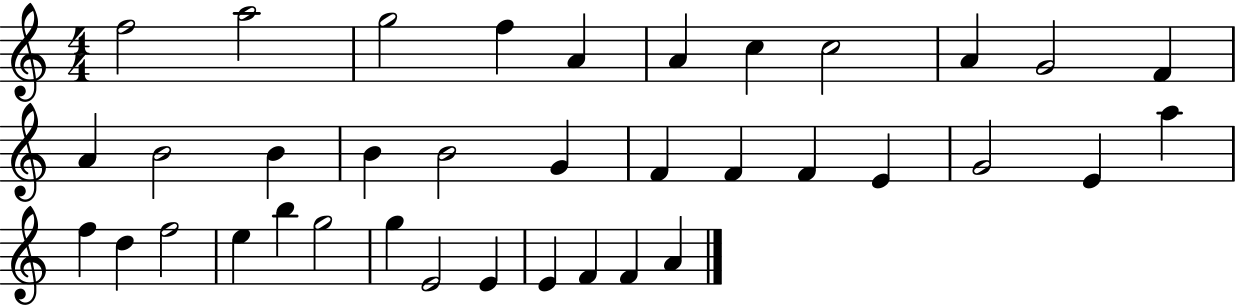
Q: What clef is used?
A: treble